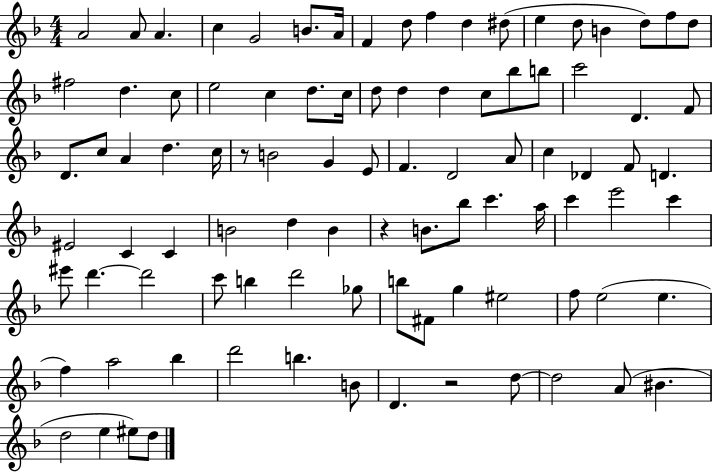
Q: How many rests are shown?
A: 3